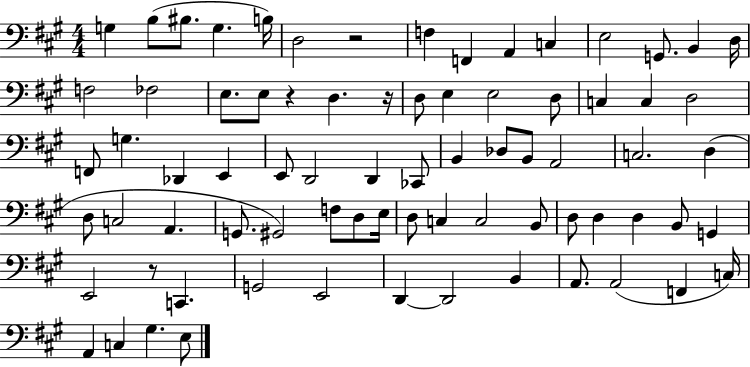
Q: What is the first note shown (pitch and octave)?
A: G3